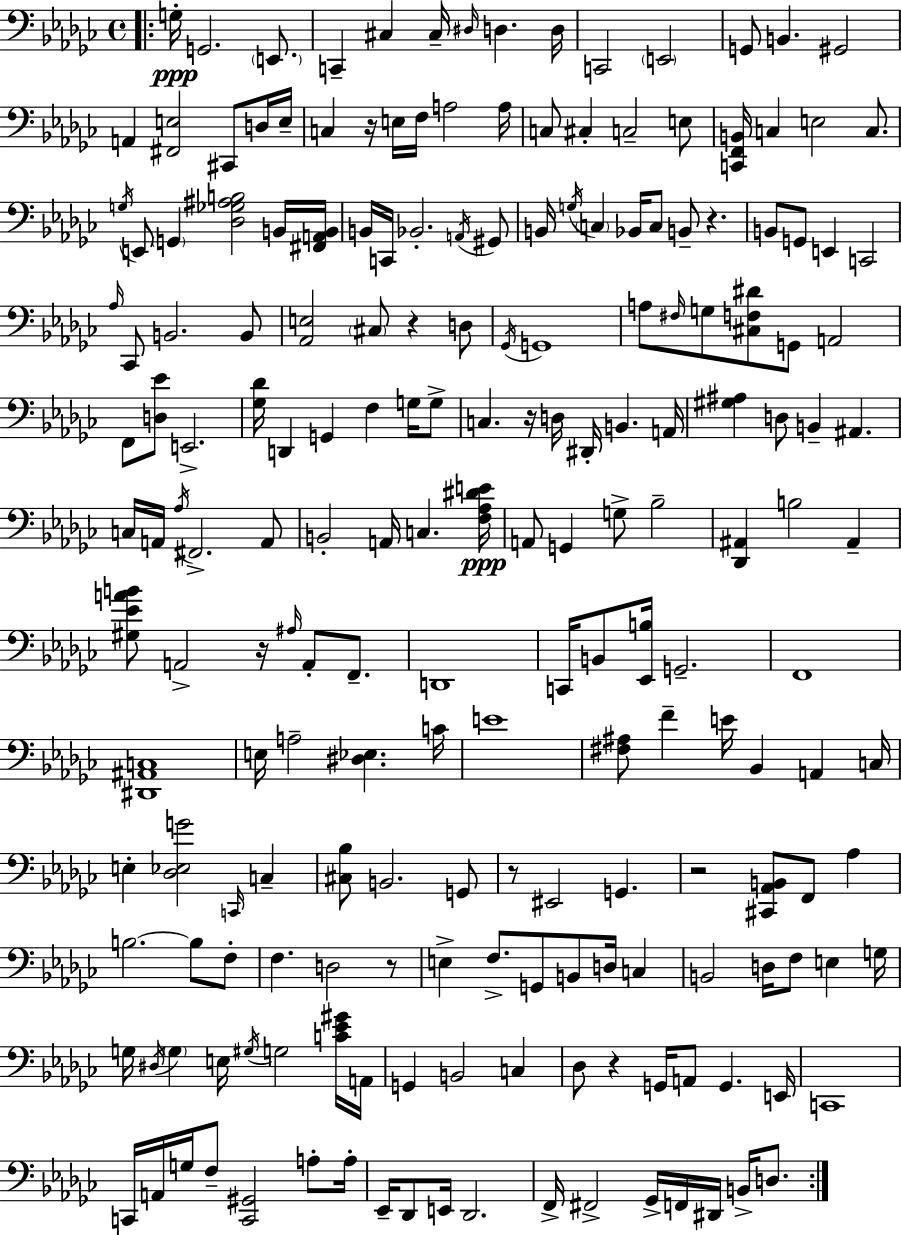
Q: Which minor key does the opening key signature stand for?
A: Eb minor